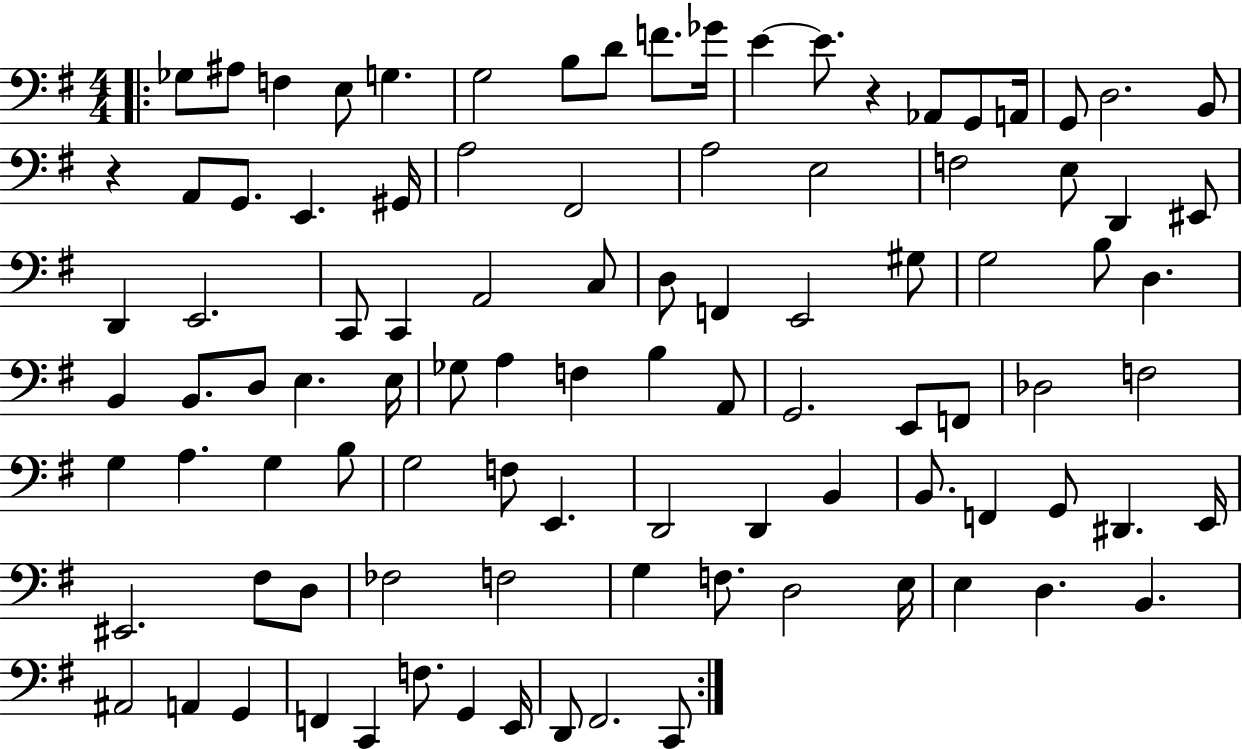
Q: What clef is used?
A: bass